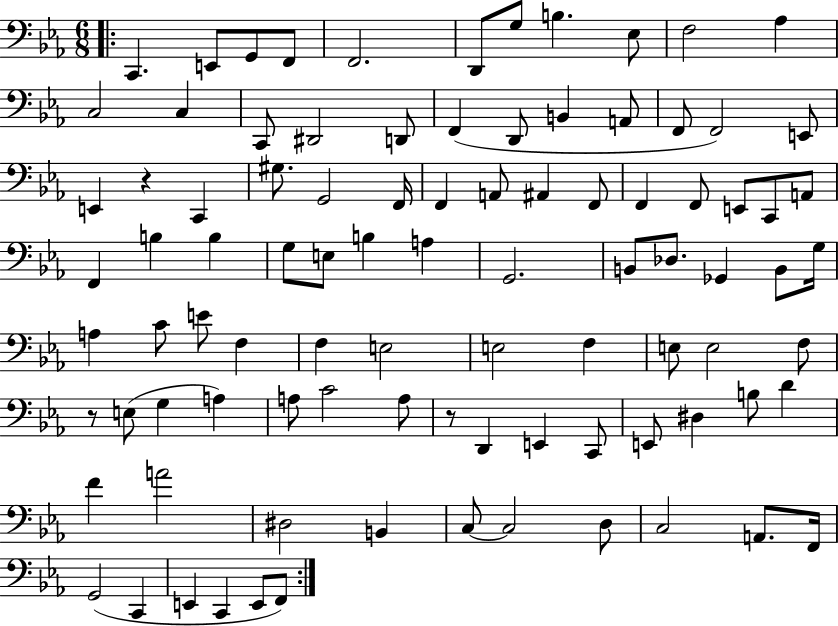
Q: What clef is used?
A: bass